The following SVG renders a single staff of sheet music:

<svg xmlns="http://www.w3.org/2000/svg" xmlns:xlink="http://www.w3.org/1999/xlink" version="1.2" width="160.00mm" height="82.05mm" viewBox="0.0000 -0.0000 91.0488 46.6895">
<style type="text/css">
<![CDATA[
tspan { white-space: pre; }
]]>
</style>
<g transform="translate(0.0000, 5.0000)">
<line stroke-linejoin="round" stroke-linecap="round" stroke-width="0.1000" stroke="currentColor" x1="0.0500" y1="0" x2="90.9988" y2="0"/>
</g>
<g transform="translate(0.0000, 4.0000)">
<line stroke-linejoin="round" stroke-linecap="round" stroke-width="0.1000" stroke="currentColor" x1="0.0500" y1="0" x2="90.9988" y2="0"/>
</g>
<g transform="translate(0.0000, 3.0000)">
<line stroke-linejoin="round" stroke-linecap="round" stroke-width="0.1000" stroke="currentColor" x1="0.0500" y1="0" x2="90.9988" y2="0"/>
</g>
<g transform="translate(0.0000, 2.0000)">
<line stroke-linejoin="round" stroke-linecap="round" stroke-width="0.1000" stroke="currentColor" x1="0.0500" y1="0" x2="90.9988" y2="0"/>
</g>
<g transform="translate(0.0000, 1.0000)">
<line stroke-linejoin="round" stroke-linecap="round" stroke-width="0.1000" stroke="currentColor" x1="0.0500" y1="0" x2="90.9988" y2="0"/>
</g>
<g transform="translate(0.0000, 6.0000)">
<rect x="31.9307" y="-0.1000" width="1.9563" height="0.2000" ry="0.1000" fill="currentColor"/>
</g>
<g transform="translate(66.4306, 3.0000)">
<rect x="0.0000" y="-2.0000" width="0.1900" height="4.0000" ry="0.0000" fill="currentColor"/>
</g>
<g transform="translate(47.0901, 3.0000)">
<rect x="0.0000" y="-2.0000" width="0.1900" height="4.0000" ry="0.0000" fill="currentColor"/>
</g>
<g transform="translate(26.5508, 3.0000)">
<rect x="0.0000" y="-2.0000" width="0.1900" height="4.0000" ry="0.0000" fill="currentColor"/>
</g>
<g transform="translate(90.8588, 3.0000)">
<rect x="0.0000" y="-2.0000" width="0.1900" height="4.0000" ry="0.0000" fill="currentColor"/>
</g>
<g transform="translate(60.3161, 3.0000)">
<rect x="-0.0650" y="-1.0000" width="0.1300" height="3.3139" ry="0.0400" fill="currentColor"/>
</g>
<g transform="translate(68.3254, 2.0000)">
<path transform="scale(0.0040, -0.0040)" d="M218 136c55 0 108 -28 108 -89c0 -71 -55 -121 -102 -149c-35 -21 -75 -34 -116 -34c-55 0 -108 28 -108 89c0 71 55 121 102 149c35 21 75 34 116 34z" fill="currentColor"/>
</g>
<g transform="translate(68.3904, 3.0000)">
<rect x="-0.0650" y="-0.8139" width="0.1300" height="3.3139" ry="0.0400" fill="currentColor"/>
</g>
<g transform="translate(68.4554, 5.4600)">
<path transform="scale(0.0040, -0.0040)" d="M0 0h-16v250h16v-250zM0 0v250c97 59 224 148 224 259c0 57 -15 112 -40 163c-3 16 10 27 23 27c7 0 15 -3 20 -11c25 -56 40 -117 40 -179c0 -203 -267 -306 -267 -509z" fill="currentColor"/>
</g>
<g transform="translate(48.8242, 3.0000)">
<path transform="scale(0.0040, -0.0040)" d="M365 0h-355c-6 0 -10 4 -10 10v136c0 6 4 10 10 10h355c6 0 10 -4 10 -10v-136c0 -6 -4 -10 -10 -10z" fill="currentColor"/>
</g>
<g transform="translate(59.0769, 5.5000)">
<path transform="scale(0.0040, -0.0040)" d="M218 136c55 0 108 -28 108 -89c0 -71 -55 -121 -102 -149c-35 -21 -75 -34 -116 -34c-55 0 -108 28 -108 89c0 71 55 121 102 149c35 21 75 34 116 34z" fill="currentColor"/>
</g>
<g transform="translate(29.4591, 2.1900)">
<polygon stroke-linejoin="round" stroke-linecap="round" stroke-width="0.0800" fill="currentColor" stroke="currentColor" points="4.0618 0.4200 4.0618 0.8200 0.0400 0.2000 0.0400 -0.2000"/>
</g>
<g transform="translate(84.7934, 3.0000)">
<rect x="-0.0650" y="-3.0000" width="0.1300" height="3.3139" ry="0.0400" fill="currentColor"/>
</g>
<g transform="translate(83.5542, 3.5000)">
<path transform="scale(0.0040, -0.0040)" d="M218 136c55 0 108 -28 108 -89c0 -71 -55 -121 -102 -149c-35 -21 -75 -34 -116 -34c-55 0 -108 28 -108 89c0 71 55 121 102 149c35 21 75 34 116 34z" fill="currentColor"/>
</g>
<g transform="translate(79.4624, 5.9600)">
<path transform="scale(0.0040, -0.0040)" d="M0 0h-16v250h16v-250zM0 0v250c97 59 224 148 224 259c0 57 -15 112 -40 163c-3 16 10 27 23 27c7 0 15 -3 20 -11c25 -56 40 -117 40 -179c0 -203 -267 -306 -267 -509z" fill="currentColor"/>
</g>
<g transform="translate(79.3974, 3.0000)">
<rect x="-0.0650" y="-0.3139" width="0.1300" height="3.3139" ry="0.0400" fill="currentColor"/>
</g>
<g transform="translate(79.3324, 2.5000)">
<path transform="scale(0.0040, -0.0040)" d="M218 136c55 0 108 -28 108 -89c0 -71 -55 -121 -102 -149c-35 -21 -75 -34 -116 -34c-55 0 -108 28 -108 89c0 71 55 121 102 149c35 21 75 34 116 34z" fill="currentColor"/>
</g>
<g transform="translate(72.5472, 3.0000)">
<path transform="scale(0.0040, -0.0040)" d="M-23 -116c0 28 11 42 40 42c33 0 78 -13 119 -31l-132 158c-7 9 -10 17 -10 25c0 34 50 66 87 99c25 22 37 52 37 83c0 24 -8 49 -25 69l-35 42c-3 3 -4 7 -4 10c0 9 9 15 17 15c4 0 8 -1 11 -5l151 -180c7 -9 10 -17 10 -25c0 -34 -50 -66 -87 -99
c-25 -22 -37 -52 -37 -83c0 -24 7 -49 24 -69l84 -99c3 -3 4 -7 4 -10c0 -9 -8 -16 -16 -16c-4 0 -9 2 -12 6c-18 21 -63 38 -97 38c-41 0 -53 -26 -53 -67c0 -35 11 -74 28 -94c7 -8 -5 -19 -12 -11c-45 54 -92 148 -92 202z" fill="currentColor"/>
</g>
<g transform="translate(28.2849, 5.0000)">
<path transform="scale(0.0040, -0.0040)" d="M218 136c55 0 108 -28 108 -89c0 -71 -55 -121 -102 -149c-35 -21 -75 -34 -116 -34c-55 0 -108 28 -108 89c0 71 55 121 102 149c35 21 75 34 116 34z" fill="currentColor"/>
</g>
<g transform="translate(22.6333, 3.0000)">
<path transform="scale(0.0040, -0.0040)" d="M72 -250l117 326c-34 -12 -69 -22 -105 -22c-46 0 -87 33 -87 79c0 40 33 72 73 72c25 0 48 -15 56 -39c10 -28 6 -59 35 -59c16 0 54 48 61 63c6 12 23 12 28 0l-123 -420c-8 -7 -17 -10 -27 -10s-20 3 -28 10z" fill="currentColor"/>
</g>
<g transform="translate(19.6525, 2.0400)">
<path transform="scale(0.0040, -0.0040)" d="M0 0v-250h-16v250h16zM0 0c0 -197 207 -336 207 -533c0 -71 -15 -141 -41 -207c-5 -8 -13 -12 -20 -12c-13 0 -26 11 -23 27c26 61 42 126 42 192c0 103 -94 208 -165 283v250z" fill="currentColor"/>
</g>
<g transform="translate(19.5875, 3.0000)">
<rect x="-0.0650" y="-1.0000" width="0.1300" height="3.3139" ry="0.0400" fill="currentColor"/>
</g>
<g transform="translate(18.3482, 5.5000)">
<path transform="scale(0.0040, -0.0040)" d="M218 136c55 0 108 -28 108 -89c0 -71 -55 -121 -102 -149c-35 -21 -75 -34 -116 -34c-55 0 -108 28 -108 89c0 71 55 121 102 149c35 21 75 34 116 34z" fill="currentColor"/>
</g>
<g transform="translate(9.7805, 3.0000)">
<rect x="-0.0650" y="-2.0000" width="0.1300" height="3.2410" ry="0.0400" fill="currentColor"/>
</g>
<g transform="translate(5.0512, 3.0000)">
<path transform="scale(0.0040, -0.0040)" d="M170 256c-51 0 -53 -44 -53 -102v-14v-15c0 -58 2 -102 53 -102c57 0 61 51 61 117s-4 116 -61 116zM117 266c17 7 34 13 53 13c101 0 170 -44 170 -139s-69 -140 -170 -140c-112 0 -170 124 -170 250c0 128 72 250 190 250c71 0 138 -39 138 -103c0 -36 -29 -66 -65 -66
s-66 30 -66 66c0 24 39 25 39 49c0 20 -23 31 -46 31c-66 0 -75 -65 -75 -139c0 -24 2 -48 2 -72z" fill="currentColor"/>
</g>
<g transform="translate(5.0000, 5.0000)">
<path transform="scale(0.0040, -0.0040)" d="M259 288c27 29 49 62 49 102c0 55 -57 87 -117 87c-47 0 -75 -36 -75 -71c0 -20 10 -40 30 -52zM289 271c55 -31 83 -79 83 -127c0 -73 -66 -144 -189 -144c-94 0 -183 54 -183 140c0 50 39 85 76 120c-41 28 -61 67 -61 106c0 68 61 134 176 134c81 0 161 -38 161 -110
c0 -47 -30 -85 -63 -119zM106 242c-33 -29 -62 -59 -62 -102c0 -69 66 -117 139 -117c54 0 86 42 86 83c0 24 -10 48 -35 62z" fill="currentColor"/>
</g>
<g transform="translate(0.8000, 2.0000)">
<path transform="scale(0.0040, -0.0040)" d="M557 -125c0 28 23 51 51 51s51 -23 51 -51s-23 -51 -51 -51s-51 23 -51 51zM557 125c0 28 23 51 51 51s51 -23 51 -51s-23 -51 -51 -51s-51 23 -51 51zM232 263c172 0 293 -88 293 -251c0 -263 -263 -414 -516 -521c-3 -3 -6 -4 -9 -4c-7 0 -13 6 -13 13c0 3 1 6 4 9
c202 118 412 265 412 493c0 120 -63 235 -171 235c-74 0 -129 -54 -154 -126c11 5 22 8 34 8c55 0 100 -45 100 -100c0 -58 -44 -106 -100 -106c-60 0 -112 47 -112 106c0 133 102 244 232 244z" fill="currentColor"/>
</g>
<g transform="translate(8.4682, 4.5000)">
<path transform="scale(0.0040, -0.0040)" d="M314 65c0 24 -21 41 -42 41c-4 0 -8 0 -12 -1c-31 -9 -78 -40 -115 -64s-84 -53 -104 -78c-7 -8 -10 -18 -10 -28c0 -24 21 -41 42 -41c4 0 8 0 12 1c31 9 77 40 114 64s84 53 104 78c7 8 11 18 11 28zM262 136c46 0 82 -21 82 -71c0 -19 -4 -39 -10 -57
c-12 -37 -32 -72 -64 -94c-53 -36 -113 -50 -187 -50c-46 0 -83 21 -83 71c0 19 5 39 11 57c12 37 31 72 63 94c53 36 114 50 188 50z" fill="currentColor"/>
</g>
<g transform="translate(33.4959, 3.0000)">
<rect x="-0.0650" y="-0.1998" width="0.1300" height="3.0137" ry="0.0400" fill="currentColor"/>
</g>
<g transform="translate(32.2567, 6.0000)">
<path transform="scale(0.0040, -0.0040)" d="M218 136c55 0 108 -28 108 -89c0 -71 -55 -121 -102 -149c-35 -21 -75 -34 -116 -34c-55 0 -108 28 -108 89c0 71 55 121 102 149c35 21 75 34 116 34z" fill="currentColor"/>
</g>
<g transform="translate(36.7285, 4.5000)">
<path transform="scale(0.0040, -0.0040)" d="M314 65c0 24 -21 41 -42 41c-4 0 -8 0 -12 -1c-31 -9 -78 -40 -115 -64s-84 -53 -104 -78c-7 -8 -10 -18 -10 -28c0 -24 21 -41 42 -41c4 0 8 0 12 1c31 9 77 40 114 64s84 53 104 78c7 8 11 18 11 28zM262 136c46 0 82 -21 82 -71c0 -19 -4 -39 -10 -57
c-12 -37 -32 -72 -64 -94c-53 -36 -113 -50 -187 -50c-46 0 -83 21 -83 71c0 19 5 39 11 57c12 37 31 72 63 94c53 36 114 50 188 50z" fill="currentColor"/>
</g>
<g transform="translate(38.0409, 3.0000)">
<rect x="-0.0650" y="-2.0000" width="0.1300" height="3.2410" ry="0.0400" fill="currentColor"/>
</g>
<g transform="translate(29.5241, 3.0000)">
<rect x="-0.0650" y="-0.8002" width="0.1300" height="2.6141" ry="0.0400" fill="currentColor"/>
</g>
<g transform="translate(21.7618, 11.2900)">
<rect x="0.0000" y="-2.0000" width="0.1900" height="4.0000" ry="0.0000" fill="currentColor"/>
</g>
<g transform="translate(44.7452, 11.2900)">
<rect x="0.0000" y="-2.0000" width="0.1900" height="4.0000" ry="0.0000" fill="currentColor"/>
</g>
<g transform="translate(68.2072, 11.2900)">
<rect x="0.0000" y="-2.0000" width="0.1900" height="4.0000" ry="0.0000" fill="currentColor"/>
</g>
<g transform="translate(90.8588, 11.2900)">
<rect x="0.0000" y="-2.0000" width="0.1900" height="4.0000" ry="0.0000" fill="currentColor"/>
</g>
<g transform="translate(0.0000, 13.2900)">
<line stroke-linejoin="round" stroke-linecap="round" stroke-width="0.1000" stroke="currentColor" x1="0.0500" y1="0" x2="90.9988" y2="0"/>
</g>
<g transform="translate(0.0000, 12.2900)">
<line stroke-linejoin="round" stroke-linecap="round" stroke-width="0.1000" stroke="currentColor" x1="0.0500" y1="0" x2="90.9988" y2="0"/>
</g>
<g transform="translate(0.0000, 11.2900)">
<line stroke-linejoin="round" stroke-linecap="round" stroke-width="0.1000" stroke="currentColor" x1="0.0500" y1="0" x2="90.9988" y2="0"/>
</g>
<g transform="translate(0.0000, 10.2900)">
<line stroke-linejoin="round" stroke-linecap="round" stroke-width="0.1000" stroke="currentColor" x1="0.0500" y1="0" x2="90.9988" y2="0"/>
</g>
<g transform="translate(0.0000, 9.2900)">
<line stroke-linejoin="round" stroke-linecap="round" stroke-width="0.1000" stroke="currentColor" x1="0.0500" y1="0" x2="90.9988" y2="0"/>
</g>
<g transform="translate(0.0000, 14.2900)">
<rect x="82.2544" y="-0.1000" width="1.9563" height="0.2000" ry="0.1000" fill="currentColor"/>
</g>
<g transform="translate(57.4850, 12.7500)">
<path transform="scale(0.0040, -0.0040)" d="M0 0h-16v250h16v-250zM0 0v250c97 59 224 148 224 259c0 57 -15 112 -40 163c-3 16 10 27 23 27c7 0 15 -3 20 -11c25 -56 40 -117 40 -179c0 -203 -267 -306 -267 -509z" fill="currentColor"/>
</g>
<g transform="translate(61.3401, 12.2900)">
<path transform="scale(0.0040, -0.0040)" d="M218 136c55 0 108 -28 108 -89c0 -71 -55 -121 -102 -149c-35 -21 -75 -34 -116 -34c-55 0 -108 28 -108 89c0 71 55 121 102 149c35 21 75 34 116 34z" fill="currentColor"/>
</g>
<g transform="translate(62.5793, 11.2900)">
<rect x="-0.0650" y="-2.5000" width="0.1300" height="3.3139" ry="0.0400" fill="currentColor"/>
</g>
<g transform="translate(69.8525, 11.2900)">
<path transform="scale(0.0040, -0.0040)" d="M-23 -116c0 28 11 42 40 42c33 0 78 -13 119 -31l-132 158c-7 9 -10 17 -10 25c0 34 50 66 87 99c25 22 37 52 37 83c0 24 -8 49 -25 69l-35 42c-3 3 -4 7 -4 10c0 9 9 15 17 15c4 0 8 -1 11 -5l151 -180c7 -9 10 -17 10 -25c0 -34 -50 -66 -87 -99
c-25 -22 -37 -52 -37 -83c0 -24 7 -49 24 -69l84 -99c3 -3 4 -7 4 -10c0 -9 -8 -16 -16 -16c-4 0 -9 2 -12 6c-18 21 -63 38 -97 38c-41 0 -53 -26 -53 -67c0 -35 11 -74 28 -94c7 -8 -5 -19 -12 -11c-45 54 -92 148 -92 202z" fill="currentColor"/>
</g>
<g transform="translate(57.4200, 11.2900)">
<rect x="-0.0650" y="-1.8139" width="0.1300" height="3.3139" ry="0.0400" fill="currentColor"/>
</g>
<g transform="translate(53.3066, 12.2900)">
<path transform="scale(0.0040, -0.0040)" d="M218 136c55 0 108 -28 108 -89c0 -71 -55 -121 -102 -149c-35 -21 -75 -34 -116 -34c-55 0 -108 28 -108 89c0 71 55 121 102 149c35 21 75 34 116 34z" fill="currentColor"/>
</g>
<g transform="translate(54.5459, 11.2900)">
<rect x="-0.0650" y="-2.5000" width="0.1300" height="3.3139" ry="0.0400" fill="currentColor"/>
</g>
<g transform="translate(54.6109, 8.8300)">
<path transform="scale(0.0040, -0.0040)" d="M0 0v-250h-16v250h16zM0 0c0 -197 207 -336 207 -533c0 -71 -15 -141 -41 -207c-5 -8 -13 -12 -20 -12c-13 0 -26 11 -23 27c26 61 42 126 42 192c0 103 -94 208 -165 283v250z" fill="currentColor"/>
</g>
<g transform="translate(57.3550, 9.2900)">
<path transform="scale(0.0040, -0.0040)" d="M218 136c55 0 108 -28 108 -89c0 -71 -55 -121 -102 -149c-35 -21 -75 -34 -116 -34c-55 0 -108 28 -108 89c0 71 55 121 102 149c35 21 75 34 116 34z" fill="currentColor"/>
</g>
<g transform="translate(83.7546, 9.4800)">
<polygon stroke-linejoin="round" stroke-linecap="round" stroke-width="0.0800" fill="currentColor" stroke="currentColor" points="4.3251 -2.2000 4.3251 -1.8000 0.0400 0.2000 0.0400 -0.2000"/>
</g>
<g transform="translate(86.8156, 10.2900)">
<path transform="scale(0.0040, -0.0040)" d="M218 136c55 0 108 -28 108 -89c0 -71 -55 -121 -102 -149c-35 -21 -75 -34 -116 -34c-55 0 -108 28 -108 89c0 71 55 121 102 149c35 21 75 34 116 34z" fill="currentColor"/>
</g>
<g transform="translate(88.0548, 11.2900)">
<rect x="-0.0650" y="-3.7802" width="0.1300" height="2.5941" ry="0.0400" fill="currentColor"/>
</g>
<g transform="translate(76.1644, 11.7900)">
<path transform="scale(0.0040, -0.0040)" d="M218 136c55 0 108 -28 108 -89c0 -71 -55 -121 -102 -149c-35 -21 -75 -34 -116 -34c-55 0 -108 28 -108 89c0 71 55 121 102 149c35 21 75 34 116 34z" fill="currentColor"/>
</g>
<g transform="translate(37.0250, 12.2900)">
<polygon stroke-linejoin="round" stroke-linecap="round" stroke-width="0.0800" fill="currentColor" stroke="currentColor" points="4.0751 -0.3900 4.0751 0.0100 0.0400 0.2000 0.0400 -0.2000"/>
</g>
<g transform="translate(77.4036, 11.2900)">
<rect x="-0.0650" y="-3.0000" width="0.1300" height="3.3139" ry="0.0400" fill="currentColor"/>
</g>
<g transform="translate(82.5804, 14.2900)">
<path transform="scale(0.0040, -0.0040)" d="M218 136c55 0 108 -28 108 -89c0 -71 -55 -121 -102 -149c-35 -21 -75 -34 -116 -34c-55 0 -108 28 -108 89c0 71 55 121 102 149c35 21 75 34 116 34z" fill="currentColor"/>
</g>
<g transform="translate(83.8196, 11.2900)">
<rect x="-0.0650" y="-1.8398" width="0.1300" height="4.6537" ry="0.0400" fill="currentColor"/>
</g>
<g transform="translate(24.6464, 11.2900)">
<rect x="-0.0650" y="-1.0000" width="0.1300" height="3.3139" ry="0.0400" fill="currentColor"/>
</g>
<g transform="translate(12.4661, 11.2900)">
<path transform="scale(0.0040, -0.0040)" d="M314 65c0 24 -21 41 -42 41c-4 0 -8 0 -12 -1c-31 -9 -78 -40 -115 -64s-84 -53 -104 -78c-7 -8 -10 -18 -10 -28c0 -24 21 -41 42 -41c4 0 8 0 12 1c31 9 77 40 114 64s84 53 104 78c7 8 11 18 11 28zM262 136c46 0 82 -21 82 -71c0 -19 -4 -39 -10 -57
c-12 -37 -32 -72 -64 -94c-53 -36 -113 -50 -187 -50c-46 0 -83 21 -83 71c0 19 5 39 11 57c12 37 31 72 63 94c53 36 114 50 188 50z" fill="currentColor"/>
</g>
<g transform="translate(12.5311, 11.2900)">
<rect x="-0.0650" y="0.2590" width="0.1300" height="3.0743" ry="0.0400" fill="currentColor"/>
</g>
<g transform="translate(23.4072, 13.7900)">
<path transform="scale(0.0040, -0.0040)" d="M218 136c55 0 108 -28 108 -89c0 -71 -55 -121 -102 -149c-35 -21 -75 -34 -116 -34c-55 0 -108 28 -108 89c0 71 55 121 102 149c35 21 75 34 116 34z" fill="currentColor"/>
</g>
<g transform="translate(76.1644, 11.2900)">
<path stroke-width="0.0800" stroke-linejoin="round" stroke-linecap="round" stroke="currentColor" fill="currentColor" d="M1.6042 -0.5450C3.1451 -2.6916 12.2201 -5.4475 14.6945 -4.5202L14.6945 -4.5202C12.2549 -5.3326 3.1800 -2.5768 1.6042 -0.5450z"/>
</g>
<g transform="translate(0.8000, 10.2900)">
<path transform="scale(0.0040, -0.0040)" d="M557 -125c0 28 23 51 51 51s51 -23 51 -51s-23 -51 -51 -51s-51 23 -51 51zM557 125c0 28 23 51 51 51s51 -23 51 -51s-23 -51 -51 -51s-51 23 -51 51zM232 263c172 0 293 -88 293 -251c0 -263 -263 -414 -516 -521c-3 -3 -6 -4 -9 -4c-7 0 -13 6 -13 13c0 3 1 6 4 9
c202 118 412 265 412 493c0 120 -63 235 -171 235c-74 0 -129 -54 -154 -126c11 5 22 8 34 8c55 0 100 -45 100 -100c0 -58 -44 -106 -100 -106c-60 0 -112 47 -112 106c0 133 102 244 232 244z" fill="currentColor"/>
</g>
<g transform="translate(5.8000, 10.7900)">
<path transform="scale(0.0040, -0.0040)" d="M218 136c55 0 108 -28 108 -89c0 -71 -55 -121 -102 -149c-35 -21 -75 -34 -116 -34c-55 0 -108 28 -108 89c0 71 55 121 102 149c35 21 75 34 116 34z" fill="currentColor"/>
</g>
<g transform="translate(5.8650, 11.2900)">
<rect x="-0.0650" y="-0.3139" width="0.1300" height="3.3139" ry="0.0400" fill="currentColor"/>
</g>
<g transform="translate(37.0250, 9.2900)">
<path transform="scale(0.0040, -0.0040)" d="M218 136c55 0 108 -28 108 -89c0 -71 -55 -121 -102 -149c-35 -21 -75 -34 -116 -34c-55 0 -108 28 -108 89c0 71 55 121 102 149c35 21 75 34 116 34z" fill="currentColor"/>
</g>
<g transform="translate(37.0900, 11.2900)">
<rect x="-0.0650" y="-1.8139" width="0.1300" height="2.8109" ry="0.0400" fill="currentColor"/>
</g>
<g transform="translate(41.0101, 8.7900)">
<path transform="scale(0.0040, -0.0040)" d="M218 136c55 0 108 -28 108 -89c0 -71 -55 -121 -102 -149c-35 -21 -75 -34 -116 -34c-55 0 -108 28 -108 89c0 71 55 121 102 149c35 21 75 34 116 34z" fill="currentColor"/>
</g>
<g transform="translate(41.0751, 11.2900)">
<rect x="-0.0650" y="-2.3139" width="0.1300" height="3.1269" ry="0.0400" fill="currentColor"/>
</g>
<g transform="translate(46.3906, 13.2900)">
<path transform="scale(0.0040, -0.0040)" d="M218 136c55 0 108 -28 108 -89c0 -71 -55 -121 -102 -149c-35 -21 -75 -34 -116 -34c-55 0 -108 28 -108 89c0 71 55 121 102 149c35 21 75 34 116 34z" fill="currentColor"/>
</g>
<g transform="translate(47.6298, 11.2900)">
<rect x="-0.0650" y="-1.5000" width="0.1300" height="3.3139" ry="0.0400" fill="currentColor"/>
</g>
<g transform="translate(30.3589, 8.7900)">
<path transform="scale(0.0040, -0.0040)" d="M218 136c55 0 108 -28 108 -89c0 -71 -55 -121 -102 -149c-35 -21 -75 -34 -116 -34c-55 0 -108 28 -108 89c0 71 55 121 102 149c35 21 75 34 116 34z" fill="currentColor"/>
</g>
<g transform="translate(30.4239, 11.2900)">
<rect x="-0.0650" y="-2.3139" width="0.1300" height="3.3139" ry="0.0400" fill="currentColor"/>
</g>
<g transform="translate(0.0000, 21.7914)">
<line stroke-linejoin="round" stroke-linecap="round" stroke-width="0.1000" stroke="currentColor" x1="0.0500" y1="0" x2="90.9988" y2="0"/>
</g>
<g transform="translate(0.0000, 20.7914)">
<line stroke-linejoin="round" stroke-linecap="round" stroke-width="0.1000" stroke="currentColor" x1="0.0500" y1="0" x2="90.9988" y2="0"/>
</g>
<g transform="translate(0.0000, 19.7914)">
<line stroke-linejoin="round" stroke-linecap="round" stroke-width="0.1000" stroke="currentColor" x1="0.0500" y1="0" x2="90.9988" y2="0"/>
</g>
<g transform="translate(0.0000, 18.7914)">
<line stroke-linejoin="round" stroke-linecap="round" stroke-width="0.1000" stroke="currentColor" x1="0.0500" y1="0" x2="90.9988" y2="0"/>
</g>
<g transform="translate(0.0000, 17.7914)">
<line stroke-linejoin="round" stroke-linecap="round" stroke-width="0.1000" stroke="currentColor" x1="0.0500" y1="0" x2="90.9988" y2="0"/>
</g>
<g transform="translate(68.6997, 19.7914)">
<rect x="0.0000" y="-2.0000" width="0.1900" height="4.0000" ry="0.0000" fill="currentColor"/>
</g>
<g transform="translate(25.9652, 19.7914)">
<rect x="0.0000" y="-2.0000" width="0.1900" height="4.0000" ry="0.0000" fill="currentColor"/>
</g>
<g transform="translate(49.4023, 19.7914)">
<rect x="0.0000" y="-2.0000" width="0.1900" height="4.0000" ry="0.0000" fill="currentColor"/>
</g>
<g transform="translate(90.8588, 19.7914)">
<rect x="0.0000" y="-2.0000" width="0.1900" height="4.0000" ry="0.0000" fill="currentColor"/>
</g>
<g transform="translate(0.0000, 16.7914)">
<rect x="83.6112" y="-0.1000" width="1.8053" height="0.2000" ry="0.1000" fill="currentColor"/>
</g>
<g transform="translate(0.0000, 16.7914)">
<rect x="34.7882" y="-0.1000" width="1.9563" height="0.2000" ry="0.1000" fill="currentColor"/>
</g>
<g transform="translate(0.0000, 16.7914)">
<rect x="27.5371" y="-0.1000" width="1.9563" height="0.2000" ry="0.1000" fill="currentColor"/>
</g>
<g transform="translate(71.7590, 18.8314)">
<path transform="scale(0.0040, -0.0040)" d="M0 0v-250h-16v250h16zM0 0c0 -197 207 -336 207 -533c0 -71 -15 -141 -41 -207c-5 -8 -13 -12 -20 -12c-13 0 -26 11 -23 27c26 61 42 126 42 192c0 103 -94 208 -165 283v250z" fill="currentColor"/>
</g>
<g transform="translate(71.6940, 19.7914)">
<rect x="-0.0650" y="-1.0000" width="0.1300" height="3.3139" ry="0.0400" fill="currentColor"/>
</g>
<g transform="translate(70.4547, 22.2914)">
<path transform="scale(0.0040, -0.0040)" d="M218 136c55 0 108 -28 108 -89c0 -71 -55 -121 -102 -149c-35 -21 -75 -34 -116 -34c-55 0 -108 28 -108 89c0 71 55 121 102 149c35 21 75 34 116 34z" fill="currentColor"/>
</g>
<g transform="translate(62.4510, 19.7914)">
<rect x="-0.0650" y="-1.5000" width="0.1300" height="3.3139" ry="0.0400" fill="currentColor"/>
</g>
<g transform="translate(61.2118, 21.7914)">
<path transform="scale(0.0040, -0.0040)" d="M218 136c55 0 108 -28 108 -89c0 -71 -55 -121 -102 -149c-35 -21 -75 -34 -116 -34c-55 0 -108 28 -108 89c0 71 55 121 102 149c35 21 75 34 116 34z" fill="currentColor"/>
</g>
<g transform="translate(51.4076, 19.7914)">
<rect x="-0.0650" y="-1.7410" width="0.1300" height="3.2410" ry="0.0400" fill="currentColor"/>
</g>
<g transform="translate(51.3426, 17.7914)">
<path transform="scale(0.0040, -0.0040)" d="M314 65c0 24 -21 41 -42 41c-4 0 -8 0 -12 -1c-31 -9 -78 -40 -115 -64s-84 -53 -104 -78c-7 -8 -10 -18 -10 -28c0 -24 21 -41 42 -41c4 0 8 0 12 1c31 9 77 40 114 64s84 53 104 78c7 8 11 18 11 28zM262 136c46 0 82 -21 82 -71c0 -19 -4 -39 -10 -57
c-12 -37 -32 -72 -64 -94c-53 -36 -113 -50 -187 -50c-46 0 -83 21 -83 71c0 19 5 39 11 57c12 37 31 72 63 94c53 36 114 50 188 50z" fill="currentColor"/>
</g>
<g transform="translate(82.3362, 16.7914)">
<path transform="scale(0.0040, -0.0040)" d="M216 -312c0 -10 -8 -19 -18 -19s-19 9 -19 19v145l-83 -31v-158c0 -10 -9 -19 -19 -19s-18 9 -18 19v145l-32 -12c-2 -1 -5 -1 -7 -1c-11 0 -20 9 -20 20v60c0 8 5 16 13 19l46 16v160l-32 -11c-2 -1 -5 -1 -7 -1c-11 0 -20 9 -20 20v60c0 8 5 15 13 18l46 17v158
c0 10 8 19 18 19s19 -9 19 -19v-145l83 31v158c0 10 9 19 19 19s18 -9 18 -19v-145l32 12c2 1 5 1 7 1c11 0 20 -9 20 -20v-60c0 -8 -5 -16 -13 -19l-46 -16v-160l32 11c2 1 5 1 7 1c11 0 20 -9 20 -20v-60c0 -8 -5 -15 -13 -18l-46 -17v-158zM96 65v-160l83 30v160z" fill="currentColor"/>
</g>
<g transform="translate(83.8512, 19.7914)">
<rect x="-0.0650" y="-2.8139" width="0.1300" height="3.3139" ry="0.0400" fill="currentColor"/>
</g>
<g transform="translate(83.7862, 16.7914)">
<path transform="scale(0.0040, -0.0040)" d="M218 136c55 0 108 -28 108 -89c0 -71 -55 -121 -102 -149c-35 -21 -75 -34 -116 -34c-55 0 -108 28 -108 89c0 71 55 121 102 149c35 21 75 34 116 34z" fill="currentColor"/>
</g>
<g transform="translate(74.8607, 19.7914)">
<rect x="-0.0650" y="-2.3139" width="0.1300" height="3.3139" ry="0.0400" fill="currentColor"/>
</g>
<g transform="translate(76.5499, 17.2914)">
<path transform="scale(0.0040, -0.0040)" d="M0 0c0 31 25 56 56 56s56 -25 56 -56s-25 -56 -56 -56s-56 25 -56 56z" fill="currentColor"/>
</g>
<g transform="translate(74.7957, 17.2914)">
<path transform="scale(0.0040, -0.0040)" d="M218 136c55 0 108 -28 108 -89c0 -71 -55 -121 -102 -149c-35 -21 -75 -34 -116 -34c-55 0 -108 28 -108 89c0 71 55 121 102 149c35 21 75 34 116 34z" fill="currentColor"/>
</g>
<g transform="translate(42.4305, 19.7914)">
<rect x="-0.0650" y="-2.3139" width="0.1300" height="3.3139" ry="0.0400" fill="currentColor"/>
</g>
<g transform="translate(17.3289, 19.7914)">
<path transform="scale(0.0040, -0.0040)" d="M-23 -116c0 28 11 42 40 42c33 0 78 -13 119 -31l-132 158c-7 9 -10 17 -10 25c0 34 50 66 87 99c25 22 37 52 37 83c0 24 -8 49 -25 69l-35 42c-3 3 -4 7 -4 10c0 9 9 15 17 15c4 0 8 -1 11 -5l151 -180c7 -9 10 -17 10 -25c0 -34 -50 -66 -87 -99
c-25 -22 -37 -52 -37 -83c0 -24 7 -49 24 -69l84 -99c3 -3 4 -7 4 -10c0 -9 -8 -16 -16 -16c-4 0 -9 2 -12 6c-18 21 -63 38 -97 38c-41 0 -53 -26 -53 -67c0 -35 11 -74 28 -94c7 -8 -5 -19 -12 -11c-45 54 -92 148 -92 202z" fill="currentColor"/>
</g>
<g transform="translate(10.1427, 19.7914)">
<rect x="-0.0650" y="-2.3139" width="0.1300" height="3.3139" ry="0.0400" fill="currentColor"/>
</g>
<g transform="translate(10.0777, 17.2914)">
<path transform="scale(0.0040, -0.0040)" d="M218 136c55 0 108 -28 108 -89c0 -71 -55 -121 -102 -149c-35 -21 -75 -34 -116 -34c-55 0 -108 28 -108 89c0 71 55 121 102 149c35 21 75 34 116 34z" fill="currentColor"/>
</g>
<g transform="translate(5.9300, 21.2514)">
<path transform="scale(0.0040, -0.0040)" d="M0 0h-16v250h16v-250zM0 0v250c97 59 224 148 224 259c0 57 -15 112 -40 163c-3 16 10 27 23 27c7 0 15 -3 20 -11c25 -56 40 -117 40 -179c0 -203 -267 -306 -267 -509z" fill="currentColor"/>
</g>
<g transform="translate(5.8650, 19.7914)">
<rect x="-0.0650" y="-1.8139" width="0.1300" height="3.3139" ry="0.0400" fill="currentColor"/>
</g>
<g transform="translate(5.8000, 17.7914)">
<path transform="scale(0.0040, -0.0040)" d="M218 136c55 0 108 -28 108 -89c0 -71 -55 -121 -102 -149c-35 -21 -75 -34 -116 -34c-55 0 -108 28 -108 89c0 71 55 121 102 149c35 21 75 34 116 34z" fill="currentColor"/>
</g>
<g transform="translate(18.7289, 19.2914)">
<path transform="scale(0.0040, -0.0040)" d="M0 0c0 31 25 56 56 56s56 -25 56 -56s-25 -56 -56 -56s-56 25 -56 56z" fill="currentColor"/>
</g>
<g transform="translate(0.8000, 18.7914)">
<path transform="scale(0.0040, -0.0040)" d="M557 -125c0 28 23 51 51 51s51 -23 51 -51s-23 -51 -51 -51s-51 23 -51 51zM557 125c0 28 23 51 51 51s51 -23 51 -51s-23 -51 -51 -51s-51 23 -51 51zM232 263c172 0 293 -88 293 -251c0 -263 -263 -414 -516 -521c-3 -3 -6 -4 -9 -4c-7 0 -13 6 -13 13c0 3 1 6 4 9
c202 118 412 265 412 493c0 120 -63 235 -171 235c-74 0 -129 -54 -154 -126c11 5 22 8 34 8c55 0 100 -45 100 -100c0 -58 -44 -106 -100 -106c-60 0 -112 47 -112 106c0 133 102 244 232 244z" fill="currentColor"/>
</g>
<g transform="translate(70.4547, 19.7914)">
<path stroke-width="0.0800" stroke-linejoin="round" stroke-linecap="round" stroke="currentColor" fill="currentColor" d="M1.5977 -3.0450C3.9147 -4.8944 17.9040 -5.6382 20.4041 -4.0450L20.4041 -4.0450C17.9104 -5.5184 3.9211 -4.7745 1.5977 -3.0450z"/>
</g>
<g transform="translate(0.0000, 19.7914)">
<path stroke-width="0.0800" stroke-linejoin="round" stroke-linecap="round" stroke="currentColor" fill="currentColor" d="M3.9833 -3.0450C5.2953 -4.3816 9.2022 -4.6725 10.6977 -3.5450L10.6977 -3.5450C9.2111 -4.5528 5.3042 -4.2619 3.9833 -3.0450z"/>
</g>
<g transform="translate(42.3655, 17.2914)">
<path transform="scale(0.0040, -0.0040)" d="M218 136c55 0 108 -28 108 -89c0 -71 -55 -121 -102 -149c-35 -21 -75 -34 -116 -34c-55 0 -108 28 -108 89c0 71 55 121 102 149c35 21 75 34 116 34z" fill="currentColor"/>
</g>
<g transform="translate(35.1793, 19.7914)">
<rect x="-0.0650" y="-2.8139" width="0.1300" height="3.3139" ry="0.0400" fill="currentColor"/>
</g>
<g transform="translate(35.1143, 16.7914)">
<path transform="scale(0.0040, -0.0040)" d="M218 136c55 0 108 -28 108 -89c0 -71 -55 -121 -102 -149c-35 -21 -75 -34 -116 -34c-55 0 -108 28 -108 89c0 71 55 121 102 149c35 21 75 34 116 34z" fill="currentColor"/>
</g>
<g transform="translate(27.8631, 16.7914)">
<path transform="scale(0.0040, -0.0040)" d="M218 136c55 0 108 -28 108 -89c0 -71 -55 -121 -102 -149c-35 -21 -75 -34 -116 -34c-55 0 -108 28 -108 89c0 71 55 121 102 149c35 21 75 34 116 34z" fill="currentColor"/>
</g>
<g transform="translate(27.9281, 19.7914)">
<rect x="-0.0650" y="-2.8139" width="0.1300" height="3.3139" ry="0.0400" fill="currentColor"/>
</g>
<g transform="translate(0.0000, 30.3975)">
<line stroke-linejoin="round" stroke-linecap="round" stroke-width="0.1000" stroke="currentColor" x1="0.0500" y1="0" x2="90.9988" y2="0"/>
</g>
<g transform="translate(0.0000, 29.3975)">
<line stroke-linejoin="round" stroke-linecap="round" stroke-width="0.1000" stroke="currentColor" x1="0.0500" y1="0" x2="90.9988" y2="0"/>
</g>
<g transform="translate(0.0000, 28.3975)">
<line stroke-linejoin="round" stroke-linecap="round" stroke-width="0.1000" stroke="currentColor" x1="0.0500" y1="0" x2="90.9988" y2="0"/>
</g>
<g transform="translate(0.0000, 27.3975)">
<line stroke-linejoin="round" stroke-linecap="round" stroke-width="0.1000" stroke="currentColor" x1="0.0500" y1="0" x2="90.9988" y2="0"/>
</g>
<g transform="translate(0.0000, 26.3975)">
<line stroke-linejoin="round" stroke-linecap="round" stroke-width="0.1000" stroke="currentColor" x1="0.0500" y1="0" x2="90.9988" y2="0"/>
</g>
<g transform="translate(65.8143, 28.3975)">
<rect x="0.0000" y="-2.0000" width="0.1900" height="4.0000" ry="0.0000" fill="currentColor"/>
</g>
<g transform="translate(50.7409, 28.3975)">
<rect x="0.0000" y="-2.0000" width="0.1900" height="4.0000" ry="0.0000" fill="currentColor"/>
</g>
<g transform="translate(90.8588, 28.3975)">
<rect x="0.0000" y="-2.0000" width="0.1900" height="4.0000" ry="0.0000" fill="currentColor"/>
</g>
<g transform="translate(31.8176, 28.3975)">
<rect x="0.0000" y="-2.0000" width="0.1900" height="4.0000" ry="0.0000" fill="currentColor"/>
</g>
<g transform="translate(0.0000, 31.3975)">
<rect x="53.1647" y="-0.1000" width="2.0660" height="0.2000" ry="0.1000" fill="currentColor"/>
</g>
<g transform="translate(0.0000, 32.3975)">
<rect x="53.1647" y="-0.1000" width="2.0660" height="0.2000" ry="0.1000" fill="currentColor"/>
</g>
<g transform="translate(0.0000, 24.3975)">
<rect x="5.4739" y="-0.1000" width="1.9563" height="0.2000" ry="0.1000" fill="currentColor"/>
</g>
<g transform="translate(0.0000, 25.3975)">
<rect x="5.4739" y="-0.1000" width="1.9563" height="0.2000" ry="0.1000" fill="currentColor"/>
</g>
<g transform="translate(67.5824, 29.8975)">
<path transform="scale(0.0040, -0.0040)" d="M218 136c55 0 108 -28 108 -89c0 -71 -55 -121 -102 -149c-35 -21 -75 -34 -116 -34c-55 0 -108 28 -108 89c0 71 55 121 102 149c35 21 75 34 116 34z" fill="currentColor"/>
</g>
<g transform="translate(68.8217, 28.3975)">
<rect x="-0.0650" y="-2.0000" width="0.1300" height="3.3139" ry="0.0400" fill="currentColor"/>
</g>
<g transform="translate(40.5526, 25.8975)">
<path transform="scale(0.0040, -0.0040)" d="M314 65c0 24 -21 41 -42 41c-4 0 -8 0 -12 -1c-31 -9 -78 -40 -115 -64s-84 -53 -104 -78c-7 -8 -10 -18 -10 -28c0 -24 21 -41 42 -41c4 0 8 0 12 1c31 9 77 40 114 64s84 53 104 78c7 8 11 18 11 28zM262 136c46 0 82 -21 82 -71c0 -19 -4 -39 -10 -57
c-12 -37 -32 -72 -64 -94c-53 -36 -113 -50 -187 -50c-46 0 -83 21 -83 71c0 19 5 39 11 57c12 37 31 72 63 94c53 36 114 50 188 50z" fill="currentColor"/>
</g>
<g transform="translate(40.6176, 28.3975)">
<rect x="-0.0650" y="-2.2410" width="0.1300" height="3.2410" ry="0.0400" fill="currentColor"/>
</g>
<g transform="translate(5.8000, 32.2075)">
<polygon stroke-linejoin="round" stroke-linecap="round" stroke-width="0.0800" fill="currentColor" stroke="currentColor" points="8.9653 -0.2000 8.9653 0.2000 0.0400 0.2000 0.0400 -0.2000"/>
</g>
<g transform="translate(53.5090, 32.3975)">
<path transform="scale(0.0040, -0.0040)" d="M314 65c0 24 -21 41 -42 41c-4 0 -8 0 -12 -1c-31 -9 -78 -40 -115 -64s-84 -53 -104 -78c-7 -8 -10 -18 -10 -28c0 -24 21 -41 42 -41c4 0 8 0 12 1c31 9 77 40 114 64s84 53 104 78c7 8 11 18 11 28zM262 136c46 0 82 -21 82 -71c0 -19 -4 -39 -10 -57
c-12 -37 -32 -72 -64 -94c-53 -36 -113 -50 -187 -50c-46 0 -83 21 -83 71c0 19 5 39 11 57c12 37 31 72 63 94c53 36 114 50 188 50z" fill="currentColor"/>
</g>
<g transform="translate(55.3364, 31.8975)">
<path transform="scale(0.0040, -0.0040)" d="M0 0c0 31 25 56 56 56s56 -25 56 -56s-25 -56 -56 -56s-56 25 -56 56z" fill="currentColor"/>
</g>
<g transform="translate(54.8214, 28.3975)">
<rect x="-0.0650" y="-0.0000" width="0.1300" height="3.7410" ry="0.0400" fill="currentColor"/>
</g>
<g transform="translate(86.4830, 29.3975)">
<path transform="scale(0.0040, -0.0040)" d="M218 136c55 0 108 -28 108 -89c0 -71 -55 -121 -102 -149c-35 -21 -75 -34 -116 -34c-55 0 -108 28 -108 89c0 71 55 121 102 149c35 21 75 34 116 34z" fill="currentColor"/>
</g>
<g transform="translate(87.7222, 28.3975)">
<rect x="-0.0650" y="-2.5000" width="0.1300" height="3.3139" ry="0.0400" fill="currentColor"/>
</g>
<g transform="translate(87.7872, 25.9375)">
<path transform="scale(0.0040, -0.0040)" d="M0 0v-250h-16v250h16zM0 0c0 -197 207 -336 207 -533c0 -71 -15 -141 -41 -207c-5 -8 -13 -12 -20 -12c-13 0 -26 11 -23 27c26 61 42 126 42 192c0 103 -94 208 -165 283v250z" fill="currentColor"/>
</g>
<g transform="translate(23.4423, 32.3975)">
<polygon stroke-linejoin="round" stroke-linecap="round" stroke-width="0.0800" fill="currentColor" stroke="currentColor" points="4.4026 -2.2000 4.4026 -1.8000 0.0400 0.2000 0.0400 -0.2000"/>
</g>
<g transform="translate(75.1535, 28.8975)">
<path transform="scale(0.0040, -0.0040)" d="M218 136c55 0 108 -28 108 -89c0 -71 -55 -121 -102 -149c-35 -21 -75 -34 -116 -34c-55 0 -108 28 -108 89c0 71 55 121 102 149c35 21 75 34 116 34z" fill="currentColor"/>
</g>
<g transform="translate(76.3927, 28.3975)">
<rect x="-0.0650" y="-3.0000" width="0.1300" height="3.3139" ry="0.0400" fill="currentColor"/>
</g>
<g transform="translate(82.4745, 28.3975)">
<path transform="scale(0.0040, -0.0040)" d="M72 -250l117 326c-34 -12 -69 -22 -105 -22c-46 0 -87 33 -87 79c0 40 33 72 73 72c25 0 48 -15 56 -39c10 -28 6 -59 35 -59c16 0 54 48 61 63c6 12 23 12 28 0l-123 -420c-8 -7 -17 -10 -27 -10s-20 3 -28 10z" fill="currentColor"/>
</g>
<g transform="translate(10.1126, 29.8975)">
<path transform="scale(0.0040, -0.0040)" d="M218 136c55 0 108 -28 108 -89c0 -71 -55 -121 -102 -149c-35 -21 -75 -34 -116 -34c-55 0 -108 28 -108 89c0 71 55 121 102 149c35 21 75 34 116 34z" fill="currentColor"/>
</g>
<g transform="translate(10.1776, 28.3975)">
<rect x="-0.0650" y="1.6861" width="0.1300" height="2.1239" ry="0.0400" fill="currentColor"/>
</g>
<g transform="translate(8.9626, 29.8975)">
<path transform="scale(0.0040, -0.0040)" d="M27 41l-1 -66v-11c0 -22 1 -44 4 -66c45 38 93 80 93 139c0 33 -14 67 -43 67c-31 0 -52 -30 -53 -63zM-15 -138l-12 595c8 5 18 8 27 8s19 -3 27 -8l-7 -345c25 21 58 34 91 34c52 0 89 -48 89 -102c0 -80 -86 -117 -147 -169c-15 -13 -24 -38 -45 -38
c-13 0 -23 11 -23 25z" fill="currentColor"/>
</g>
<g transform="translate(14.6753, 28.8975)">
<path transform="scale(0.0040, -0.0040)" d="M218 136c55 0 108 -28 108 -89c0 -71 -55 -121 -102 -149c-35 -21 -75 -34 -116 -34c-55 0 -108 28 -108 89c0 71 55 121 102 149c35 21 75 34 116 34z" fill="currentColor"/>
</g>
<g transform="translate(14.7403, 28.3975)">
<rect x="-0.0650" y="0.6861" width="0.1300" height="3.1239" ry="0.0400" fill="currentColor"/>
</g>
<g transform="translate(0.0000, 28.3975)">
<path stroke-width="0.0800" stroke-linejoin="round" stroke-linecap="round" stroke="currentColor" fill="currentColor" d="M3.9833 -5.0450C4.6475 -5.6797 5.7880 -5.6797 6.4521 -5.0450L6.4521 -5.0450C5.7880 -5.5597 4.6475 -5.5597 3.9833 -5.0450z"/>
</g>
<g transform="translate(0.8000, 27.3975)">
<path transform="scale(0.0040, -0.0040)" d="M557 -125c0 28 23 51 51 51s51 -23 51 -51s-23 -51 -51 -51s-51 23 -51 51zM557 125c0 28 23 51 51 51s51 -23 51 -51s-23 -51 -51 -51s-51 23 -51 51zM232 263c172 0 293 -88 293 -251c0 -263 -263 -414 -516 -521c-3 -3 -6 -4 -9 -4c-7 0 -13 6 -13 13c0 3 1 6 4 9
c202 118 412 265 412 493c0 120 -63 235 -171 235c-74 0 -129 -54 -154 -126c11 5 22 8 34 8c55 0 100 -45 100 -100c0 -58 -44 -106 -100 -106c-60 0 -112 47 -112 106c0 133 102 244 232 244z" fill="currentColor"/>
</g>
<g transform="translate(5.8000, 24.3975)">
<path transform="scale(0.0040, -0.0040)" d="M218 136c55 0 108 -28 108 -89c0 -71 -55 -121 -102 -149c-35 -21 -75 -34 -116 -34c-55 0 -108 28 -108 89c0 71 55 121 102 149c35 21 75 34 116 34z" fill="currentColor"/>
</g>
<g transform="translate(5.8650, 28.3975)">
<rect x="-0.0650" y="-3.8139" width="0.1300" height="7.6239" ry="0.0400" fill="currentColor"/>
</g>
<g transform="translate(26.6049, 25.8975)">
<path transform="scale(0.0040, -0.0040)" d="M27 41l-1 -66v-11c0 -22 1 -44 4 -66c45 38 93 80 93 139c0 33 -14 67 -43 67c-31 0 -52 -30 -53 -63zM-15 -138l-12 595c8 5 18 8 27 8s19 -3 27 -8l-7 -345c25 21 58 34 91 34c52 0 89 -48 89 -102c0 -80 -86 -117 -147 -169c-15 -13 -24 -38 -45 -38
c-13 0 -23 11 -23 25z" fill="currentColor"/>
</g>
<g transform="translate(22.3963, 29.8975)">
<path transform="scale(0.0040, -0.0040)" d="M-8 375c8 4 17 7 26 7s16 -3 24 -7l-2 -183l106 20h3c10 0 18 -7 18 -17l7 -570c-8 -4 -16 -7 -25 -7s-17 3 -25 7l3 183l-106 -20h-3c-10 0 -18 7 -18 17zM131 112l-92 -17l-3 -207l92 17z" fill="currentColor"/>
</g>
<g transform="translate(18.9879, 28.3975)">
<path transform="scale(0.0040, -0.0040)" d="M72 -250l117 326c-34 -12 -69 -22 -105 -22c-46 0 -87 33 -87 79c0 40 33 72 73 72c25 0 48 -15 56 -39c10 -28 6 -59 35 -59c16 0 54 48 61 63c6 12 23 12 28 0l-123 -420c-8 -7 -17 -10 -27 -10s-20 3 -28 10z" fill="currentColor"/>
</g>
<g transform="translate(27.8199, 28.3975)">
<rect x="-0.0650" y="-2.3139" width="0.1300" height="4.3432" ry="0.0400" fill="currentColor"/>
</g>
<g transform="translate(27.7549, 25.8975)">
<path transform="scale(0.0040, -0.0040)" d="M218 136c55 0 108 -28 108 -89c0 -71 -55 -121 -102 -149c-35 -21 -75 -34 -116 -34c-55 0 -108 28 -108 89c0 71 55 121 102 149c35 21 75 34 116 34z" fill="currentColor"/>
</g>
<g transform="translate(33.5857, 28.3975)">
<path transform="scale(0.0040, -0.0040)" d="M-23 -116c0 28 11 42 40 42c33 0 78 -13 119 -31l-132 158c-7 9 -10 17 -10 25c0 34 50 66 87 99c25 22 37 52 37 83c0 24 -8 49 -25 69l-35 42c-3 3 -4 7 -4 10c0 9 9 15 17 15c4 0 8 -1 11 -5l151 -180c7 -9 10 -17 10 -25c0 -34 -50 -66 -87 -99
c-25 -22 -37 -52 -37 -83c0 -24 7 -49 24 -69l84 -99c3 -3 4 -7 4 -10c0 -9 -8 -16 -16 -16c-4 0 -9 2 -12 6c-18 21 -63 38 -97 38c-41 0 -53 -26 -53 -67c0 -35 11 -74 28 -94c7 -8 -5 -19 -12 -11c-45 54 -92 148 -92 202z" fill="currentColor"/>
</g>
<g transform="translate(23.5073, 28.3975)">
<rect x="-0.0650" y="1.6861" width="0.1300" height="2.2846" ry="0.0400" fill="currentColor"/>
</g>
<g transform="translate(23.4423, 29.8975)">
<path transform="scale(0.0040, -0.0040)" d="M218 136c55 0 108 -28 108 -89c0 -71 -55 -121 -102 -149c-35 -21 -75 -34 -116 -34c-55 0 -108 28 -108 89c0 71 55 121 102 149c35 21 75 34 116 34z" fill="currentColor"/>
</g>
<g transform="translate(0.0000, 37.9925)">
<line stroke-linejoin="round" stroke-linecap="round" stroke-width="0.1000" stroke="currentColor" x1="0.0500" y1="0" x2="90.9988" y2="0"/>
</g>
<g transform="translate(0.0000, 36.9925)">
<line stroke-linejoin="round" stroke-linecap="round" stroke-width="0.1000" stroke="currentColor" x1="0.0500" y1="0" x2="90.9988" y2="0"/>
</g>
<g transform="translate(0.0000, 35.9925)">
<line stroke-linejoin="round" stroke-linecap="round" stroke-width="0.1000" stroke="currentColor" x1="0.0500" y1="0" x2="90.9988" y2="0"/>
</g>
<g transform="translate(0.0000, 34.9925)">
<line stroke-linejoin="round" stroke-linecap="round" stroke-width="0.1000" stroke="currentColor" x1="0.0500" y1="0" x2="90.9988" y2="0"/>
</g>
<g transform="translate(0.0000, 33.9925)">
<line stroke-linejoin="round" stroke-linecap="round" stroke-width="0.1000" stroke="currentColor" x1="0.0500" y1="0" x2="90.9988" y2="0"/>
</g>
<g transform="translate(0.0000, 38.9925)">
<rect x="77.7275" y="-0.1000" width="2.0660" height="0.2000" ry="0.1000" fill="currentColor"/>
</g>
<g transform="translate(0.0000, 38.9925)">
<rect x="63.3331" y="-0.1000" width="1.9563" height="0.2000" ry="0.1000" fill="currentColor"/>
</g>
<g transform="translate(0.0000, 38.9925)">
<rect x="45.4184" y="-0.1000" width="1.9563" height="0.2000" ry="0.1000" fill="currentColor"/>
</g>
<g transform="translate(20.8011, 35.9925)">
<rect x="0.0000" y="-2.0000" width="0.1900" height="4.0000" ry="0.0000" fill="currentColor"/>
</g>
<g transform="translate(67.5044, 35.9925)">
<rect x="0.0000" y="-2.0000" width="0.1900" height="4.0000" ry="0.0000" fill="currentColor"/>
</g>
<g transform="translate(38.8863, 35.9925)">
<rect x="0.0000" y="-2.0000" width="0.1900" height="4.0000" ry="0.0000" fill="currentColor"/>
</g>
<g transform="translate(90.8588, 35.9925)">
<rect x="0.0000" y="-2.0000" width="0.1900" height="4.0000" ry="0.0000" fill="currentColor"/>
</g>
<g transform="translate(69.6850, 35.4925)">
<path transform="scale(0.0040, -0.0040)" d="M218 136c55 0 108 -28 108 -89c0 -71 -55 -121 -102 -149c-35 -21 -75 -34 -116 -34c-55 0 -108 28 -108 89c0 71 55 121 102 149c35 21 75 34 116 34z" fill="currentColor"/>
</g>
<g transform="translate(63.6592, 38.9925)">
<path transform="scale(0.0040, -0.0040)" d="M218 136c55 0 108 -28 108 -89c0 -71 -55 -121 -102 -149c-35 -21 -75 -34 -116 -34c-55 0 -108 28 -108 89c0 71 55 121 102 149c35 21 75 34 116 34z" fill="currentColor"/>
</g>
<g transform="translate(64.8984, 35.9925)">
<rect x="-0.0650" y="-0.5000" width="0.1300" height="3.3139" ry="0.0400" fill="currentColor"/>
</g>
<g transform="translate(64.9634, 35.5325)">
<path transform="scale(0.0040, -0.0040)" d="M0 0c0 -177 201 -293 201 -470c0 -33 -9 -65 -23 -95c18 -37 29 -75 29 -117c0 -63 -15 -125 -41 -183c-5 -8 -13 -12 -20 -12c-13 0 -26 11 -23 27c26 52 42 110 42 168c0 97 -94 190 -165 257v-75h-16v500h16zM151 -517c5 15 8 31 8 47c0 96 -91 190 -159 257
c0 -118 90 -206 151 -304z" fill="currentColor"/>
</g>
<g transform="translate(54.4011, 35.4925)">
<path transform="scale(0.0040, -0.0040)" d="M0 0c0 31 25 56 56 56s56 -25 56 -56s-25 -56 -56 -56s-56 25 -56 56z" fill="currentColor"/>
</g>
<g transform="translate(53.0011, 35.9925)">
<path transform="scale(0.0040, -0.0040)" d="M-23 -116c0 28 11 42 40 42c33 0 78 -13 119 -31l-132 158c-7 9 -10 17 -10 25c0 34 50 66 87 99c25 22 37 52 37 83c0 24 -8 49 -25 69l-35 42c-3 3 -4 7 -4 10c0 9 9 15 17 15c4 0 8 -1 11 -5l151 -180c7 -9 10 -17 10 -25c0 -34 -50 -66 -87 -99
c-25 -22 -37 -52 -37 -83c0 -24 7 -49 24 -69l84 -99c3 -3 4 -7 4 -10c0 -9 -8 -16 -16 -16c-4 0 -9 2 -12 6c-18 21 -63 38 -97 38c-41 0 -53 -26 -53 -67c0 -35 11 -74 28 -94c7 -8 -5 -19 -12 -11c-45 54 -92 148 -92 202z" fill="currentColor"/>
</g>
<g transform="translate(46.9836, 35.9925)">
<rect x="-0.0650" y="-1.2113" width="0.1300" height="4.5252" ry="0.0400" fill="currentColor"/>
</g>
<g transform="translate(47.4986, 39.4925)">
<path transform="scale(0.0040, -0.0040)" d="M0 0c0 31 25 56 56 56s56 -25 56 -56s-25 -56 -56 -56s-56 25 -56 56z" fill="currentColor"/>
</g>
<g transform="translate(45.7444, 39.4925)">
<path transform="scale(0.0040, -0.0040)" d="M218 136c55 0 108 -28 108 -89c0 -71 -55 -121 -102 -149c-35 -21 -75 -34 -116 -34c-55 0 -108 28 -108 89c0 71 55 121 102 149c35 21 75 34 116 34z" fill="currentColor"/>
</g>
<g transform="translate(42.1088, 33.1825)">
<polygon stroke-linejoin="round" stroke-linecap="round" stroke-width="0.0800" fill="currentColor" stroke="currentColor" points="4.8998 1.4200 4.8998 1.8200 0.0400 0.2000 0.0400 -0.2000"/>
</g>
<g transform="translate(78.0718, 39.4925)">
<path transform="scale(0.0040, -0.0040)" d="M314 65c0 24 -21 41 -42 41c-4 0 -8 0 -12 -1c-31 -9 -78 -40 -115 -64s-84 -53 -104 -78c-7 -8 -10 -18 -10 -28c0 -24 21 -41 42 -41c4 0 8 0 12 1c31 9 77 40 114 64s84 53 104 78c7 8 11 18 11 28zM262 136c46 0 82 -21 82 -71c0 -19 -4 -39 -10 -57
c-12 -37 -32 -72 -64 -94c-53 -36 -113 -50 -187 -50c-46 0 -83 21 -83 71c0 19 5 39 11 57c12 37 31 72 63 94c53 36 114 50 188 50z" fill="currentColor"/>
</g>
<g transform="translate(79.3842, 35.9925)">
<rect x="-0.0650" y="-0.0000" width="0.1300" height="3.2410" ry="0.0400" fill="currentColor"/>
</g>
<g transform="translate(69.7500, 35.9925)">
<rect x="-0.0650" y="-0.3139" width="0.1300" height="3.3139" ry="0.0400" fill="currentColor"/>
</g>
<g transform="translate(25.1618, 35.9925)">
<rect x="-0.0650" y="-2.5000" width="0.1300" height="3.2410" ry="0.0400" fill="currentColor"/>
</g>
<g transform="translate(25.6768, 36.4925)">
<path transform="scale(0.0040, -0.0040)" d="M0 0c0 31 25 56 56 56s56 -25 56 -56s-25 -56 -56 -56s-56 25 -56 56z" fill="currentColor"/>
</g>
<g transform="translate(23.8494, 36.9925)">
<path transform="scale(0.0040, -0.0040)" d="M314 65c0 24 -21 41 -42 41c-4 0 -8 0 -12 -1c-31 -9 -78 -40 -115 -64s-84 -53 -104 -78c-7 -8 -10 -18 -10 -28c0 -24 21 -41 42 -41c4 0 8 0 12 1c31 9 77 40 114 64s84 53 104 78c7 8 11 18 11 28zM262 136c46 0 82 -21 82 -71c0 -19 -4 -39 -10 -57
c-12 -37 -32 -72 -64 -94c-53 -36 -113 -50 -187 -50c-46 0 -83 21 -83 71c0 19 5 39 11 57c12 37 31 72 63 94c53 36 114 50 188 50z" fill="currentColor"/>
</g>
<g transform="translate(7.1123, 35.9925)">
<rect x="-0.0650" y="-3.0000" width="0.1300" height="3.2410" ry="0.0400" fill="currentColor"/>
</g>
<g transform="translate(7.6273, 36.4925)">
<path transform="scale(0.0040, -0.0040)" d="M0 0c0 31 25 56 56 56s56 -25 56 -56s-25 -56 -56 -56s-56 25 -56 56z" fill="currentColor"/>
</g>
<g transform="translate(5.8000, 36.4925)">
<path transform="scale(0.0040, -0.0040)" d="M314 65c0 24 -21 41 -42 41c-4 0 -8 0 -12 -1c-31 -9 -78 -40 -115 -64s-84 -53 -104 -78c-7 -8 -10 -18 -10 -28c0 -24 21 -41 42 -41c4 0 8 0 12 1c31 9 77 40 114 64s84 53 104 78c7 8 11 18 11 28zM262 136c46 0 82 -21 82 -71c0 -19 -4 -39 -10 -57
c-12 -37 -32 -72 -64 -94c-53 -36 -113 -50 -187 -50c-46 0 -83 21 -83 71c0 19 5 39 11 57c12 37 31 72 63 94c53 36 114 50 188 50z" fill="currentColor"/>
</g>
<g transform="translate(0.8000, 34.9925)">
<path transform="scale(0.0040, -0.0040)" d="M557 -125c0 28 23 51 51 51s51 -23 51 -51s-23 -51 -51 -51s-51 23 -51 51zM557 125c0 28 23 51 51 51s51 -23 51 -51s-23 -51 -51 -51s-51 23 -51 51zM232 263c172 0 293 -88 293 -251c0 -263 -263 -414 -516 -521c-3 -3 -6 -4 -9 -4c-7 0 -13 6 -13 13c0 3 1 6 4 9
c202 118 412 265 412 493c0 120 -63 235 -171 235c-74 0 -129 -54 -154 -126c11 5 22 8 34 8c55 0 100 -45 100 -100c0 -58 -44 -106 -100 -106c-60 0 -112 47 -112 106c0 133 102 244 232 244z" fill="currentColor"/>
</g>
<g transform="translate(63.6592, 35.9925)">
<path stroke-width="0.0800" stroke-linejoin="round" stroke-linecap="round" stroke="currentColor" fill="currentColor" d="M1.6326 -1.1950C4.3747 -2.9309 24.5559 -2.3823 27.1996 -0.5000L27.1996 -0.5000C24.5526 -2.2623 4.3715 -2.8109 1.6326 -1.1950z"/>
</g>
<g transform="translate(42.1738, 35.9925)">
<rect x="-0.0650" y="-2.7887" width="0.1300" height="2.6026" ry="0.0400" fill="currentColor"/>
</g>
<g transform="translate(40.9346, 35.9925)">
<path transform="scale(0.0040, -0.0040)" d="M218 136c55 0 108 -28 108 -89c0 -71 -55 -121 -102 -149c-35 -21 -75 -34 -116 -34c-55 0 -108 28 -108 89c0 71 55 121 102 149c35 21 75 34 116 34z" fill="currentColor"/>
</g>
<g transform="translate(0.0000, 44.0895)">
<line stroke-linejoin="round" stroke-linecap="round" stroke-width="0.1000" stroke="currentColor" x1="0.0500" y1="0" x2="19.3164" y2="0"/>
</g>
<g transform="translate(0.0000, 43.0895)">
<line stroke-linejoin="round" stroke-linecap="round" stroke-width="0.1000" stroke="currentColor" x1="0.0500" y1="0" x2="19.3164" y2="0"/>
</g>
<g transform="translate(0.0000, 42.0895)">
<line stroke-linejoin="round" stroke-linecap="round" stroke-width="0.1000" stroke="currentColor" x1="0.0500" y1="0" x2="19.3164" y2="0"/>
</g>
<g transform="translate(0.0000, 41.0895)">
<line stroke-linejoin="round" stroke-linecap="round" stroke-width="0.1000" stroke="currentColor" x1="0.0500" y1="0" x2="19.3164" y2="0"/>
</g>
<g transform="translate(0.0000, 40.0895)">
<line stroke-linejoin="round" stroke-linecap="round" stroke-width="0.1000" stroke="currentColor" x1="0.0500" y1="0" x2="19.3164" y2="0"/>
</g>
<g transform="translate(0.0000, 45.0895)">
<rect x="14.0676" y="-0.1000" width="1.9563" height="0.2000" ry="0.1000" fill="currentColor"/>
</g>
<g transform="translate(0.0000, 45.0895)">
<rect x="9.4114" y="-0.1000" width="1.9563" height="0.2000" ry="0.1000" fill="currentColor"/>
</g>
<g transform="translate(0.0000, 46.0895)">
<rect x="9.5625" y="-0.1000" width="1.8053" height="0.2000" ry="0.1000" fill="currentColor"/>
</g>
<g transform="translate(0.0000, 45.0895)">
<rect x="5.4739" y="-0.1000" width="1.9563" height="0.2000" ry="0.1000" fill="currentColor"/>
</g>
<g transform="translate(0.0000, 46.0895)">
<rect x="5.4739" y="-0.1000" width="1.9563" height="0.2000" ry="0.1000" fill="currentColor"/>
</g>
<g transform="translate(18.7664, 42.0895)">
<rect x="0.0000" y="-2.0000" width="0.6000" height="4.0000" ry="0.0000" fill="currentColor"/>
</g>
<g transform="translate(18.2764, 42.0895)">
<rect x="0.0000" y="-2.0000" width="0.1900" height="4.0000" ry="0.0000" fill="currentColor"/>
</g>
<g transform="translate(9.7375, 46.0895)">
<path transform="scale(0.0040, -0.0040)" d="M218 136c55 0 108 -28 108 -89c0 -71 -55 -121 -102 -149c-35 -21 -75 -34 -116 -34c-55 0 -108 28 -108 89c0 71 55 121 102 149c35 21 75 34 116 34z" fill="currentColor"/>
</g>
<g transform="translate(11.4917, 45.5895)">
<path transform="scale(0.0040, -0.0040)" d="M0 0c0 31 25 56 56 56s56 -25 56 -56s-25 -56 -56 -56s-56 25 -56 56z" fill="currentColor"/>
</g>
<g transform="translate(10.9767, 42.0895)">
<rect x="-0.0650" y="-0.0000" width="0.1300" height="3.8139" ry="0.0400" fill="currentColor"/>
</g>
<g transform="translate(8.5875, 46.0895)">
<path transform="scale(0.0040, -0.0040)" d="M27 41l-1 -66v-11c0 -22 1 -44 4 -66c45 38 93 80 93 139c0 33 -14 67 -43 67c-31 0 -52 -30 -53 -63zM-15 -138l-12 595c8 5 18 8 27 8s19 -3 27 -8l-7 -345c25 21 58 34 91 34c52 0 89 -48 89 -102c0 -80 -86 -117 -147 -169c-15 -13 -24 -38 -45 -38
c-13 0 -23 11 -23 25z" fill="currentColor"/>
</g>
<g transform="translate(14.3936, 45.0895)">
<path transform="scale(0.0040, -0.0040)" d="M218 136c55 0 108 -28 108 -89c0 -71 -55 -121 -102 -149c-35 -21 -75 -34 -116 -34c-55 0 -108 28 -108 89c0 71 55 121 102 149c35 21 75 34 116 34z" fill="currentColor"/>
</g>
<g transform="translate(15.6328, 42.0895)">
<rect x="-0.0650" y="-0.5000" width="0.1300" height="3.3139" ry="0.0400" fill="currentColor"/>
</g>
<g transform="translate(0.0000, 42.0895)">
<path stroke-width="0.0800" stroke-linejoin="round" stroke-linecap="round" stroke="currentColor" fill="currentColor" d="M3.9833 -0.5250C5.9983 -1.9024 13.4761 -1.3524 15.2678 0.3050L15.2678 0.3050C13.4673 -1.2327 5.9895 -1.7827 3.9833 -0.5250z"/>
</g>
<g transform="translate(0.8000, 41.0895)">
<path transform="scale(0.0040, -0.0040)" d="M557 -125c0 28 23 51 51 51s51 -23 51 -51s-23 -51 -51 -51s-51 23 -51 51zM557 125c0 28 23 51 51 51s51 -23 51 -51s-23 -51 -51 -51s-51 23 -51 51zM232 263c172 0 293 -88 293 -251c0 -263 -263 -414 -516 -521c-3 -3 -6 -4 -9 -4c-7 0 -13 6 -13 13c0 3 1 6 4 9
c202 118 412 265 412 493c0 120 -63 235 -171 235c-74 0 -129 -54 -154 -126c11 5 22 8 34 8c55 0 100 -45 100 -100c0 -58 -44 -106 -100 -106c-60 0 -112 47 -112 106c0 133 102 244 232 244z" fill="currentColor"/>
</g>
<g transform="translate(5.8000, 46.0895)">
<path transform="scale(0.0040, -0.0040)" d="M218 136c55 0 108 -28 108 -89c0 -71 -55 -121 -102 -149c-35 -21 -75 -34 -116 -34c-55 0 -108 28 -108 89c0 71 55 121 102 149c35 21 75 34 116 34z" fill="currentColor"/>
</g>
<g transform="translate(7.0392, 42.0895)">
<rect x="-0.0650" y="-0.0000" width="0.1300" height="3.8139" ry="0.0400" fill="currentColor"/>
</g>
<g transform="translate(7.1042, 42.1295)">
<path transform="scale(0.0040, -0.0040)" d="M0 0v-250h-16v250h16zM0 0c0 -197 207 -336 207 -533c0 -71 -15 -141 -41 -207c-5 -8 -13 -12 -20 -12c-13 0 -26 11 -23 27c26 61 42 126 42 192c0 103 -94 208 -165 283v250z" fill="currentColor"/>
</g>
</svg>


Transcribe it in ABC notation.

X:1
T:
M:6/8
L:1/8
K:C clef=bass
A,,4 F,, z | G,, E,, A,,4 | z4 F,,2 | F, z2 E, C,2 |
E,2 D,4 | F,,2 B,2 A, B, | G,,2 B,, A, B,,2 | z2 (C,2 E,, F, |
A, B,2) z3 | C2 C2 B,2 | A,4 G,,2 | (F,, B,3 ^C2 |
E) _A,, C, z =A,, _B, | z2 B,4 | C,,6 | A,,2 C,2 z B,, |
C,6 | B,,6 | D, D,,3/2 z3 (E,,/2 | E,2 D,,4 |
C,, _C,,3 E,,2) |]